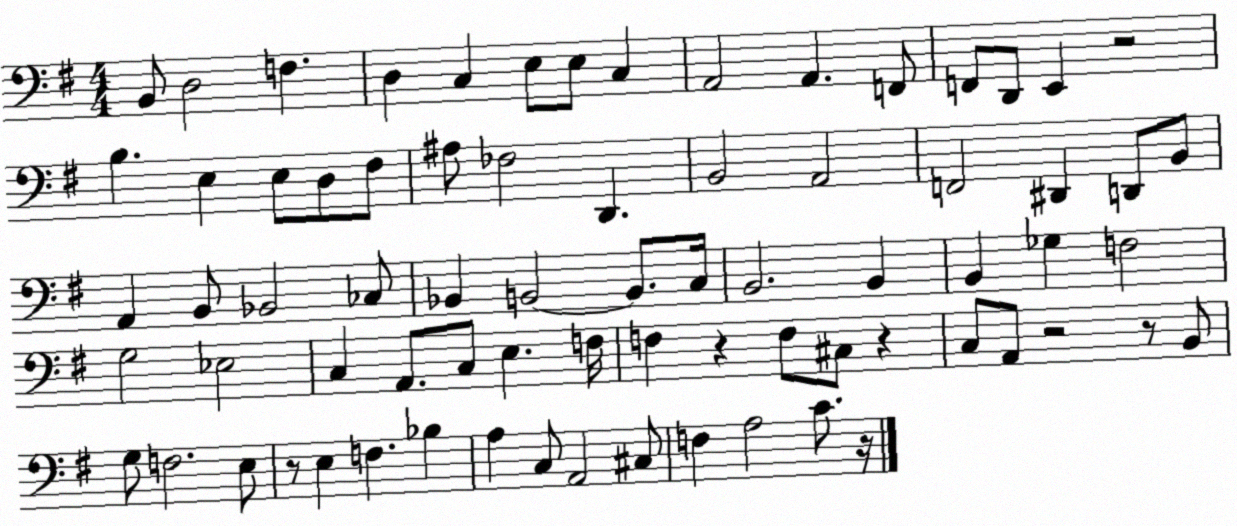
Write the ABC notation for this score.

X:1
T:
M:4/4
L:1/8
K:G clef=bass
B,, D,4 =F,3 | D,2 C,2 E, E, C,2 | A,,4 A,,3 =F,, | =F,, D,, E,,2 z4 |
B,3 E,2 E, D, F, | ^A, _F,4 D,,3 | B,,4 A,,4 | =F,,4 ^D,,2 =D,, B,, |
A,,2 B,, _B,,4 _C, | _B,,2 =B,,4- =B,,3/2 C,/2 | B,,6 B,,2 | B,,2 _G,2 =F,4 |
G,4 _E,4 | C,2 A,,3/2 C, E,3 =F,/2 | =F,2 z2 =F, ^C, z2 | C, A,, z4 z B,, |
G, =F,6 E, | z E,2 =F,3 _B,2 | A,2 C, A,,4 ^C, | =F,2 A,4 C3/2 z/2 |]